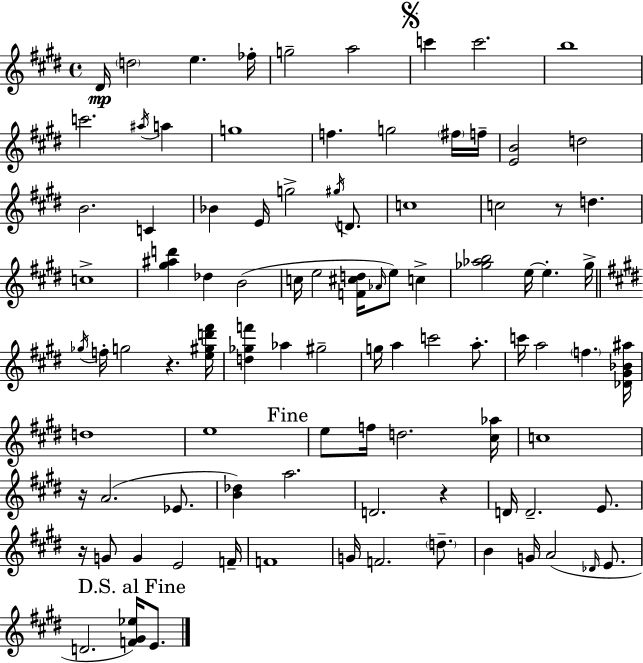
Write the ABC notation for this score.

X:1
T:
M:C
L:1/8
K:E
!mp!D/2 =d4 e3 ._f/2 | !tenuto!=g4 a4 !segno!| =c'2 =c'6 | b8 |
=c'6 {/^a/2} =a2 | =g8 | =f3 =g4 ^f/2 !tenuto!=f/2 | [EB]4 =d4 |
B6 =C2 | _B2 E/2 !accent!=g4 {/^g/2} =D3/2 | =c8 | =c4 z =d3 |
!accent!=c8 | [g^a=d']2 _d2 (B4 | =c/2 e4 [=F^c=d]/2 {_A/2} e) !accent!=c2 | [_g_ab]4 e/2- .e3 !accent!_g/2 ||
K:E
{/_g/2} .=f/2 =g4 z3 [e^g=d'^f']/2 | [=d_g=f']2 _a2 !tenuto!^g4 | =g/2 a2 =c'4 .a3/2 | =c'/2 a4 =f3 [_DG_B^a]/2 |
=d8 | e8 "^Fine"| e =f/2 =d6 [c_a]/2 | =c8 |
z/2 (A6 _E3/2 | [B_d]2) a6 | =D6 z2 | =D/2 !tenuto!=D6 E3/2 |
z/2 =G =G2 E4 !tenuto!=F/2 | =F8 | =G/2 =F6 !tenuto!=d3/2 | B2 =G/2 (A4 {_D/2} E3/2 |
=D6 [=FG_e]/2) =E3/2 "^D.S. al Fine"|]